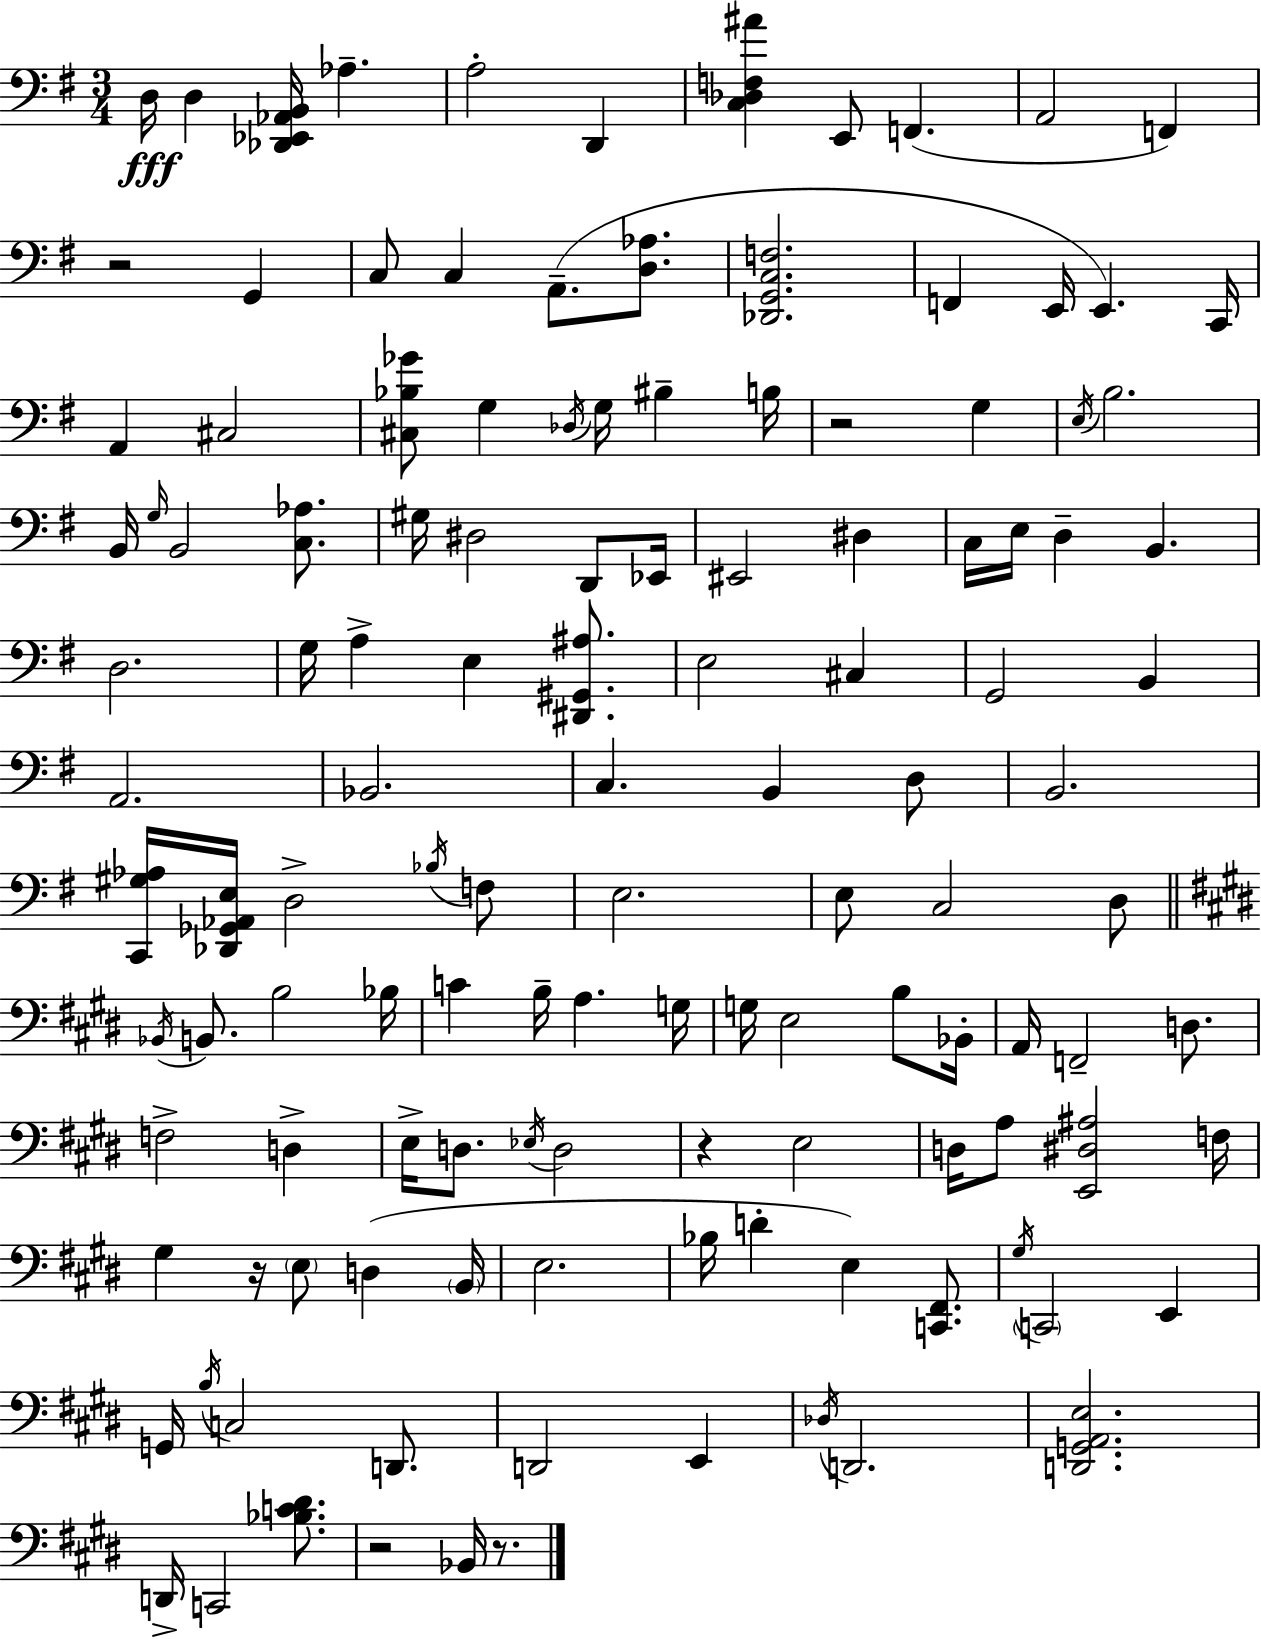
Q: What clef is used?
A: bass